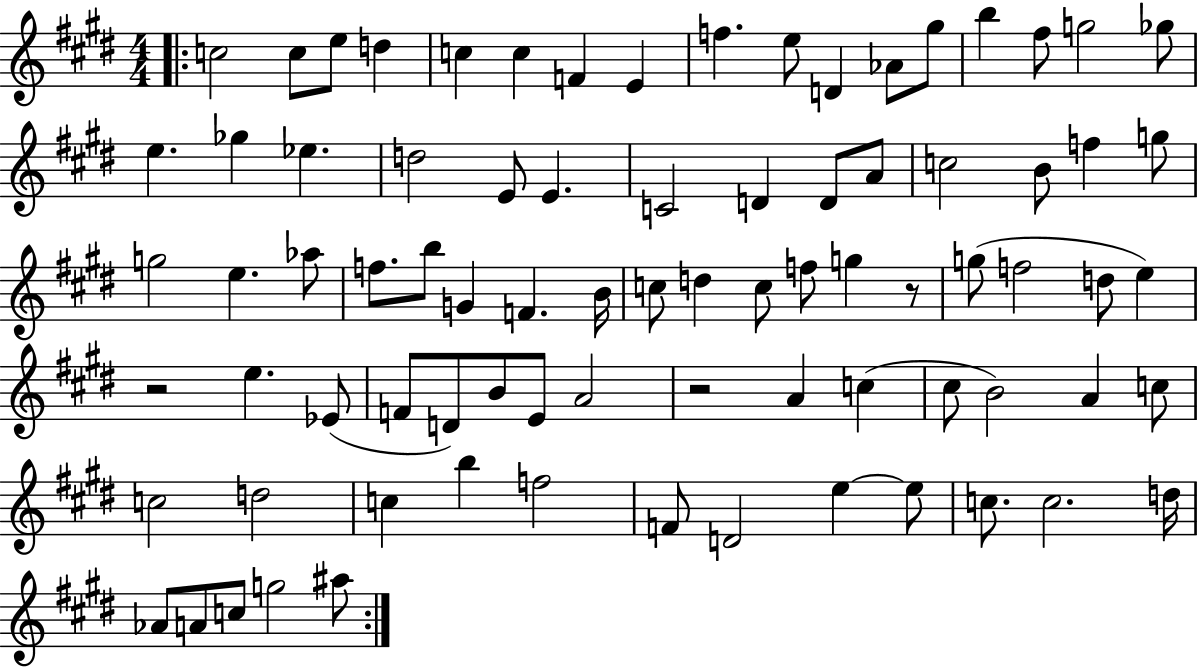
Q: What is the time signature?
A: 4/4